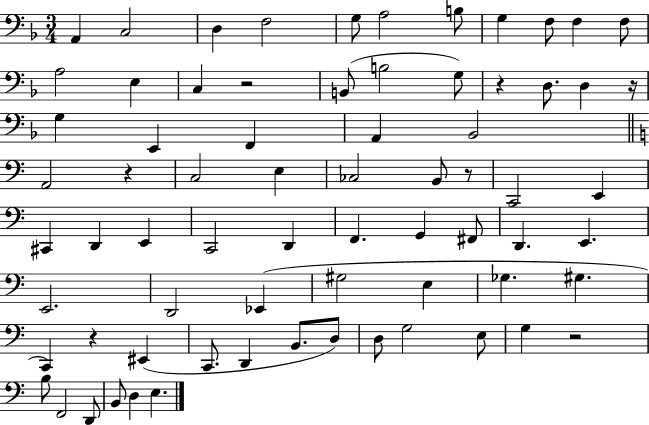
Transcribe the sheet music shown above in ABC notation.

X:1
T:
M:3/4
L:1/8
K:F clef=bass
A,,2 C,4 | D,2 F,4 | G, A,4 =B, | G,2 F, F,2 F, |
A,4 E,2 | C,2 z4 | (=B,, =B,4 G,) | z2 D,3/2 D,2 z/2 |
G,2 E,,2 F,,2 | A,,2 B,,4 ||
K:C clef=bass
A,,4 z2 | C,4 E,2 | _C,4 B,, z | C,,4 E,,2 |
^C,,2 D,,2 E,,2 | C,,4 D,,2 | F,,3 G,,2 ^F,, | D,,3 E,,3 |
E,,6 | D,,4 (_E,,2 | ^G,4 E,2 | _G,3 ^G,3 |
C,,2) z2 (^E,,2 | C,,3/2 D,,2 B,,3/2 D,) | D, G,4 E, | G,2 z4 |
B, F,,4 D,, | B,, D,2 E,3 |]